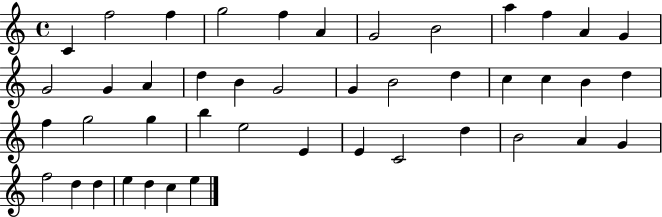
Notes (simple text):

C4/q F5/h F5/q G5/h F5/q A4/q G4/h B4/h A5/q F5/q A4/q G4/q G4/h G4/q A4/q D5/q B4/q G4/h G4/q B4/h D5/q C5/q C5/q B4/q D5/q F5/q G5/h G5/q B5/q E5/h E4/q E4/q C4/h D5/q B4/h A4/q G4/q F5/h D5/q D5/q E5/q D5/q C5/q E5/q